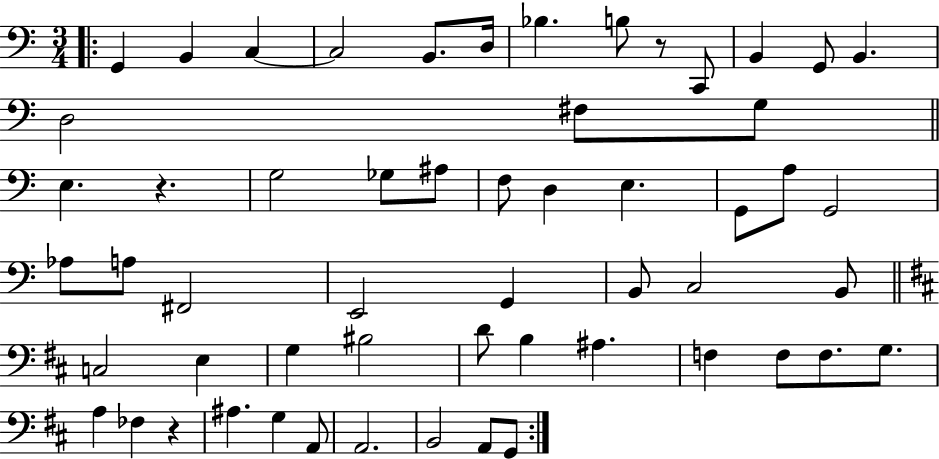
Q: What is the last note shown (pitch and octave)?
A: G2